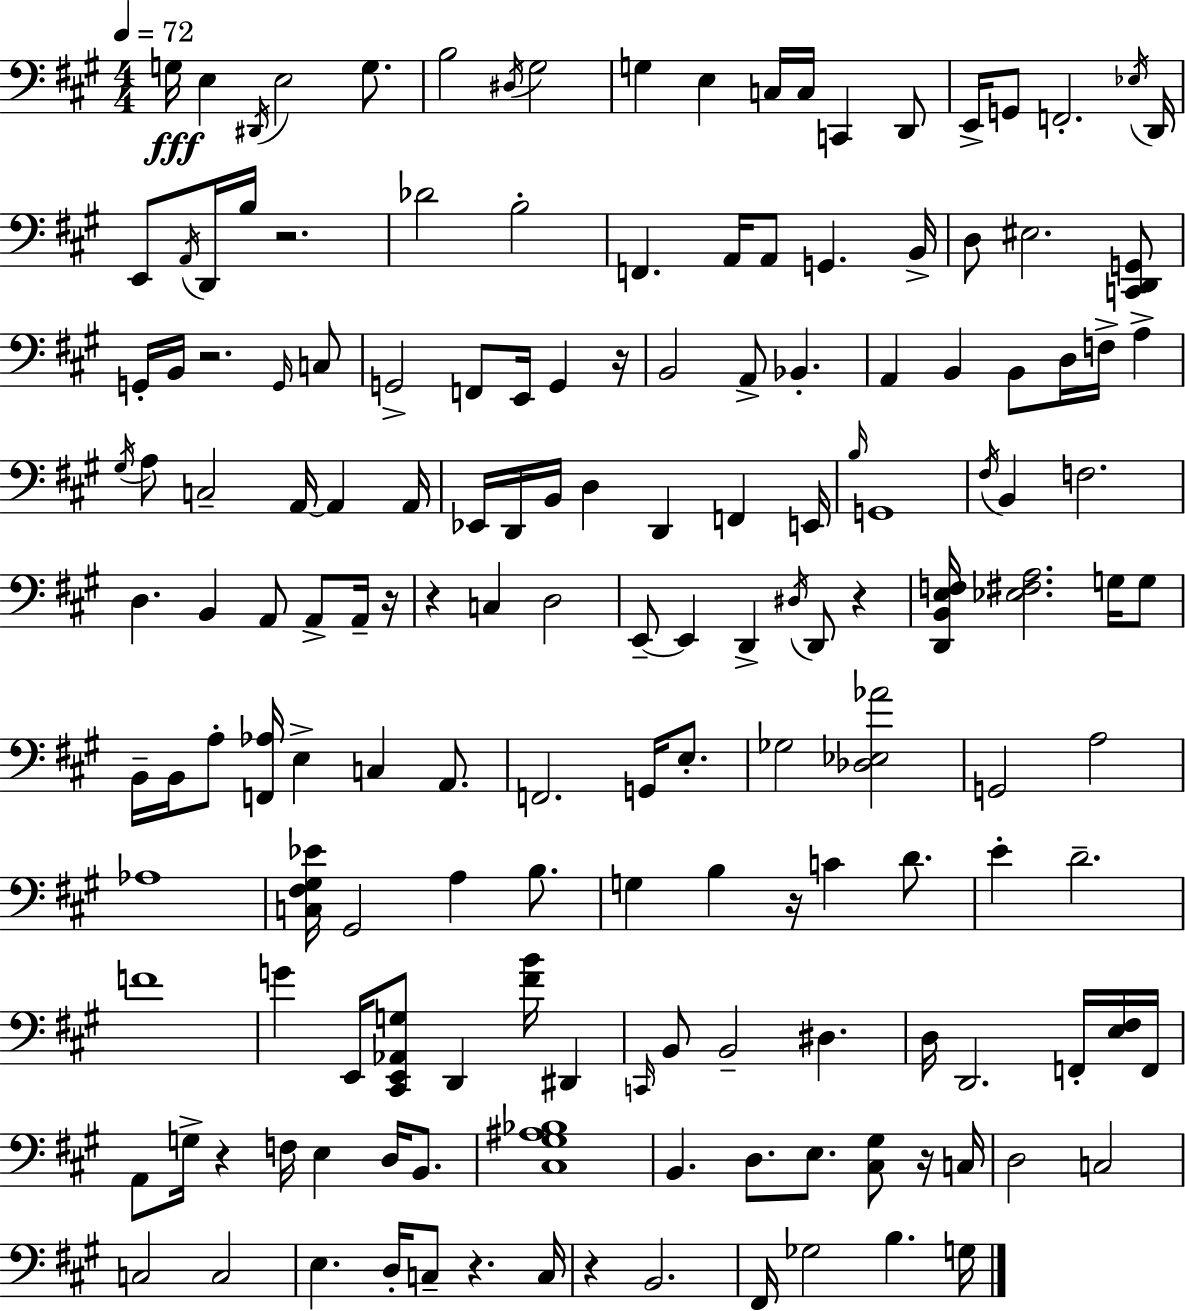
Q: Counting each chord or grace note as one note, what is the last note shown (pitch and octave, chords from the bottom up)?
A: G3